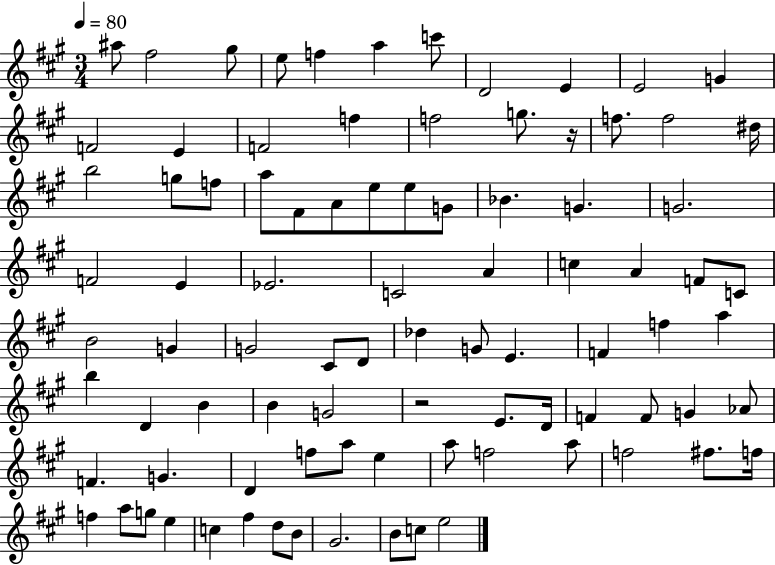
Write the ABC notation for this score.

X:1
T:
M:3/4
L:1/8
Q:1/4=80
K:A
^a f4 g | e =f2 a2 =c' | D4 E2 | E4 =G2 |
=F4 E2 | =F4 =f2 | =f4 =g3/2 z/2 | =f3/2 =f4 ^d/2 |
b4 =g =f | a F A e e =G | _B3 =G3 | =G6 |
=F4 E2 | _E6 | =C4 A2 | =c2 A2 =F =C |
B4 =G2 | =G4 C D | _d2 =G E3 | =F2 =f2 a2 |
b2 D2 B2 | B2 =G4 | z4 E3/2 D/2 | =F2 =F =G2 _A |
=F3 =G3 | D2 =f a e2 | a =f4 a | =f4 ^f3/2 =f/2 |
=f2 a =g e2 | =c2 f2 d B | G6 | B =c e4 |]